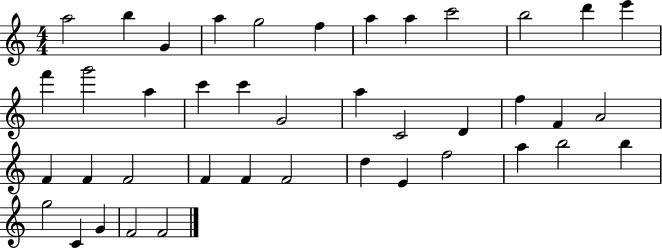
{
  \clef treble
  \numericTimeSignature
  \time 4/4
  \key c \major
  a''2 b''4 g'4 | a''4 g''2 f''4 | a''4 a''4 c'''2 | b''2 d'''4 e'''4 | \break f'''4 g'''2 a''4 | c'''4 c'''4 g'2 | a''4 c'2 d'4 | f''4 f'4 a'2 | \break f'4 f'4 f'2 | f'4 f'4 f'2 | d''4 e'4 f''2 | a''4 b''2 b''4 | \break g''2 c'4 g'4 | f'2 f'2 | \bar "|."
}